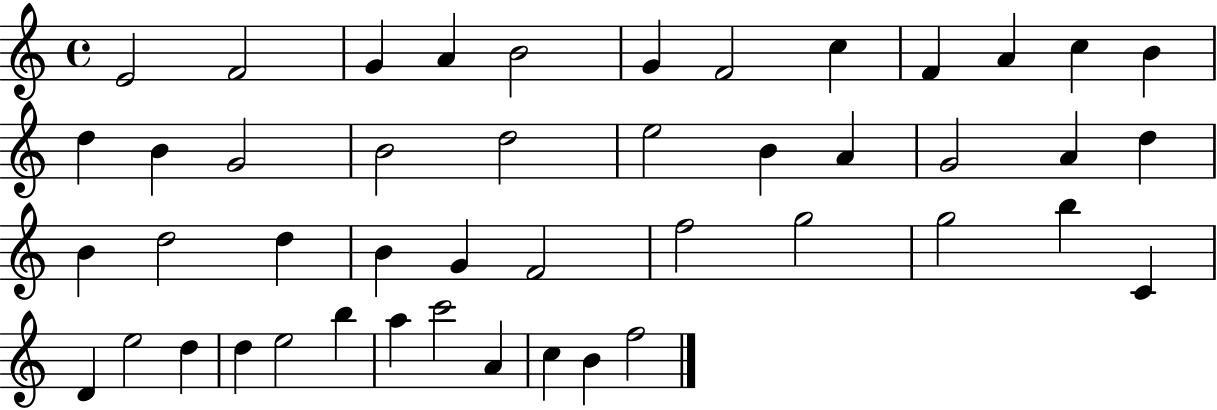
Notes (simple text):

E4/h F4/h G4/q A4/q B4/h G4/q F4/h C5/q F4/q A4/q C5/q B4/q D5/q B4/q G4/h B4/h D5/h E5/h B4/q A4/q G4/h A4/q D5/q B4/q D5/h D5/q B4/q G4/q F4/h F5/h G5/h G5/h B5/q C4/q D4/q E5/h D5/q D5/q E5/h B5/q A5/q C6/h A4/q C5/q B4/q F5/h